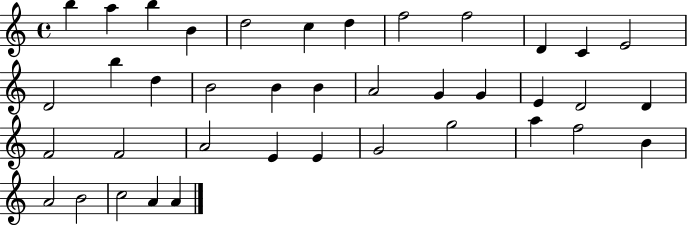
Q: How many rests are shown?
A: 0